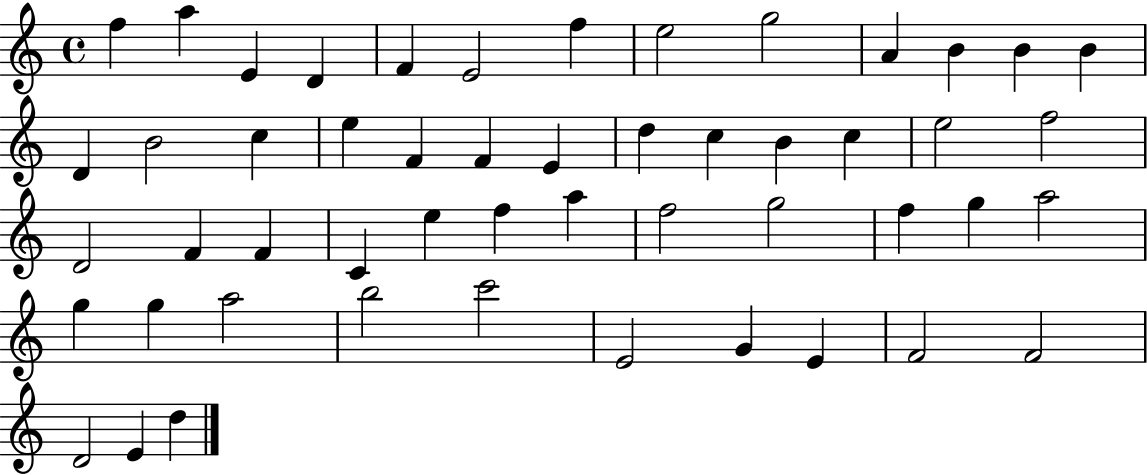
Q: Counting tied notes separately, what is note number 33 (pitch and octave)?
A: A5